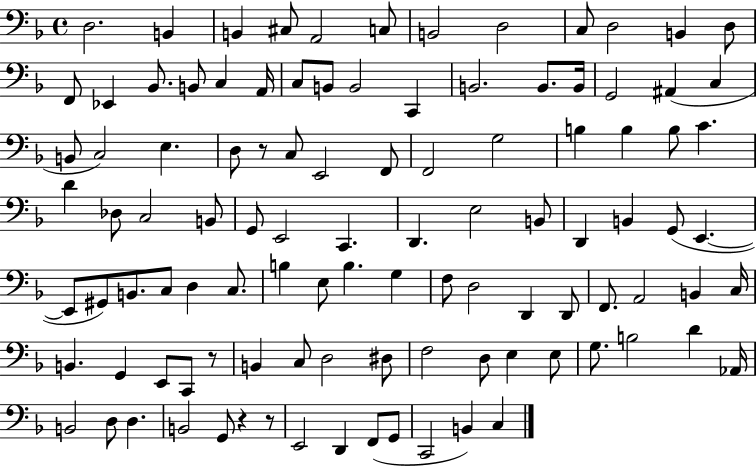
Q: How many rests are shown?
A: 4